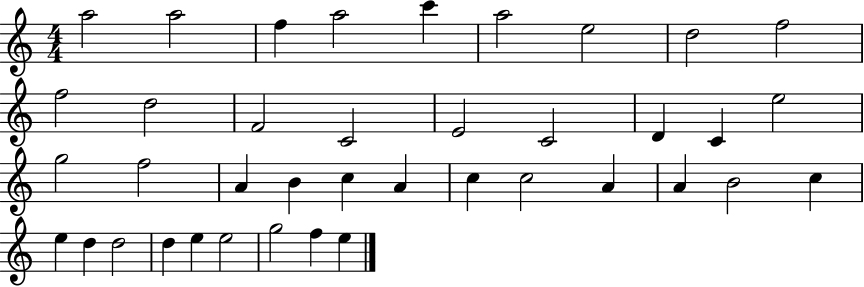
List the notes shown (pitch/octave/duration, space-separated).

A5/h A5/h F5/q A5/h C6/q A5/h E5/h D5/h F5/h F5/h D5/h F4/h C4/h E4/h C4/h D4/q C4/q E5/h G5/h F5/h A4/q B4/q C5/q A4/q C5/q C5/h A4/q A4/q B4/h C5/q E5/q D5/q D5/h D5/q E5/q E5/h G5/h F5/q E5/q